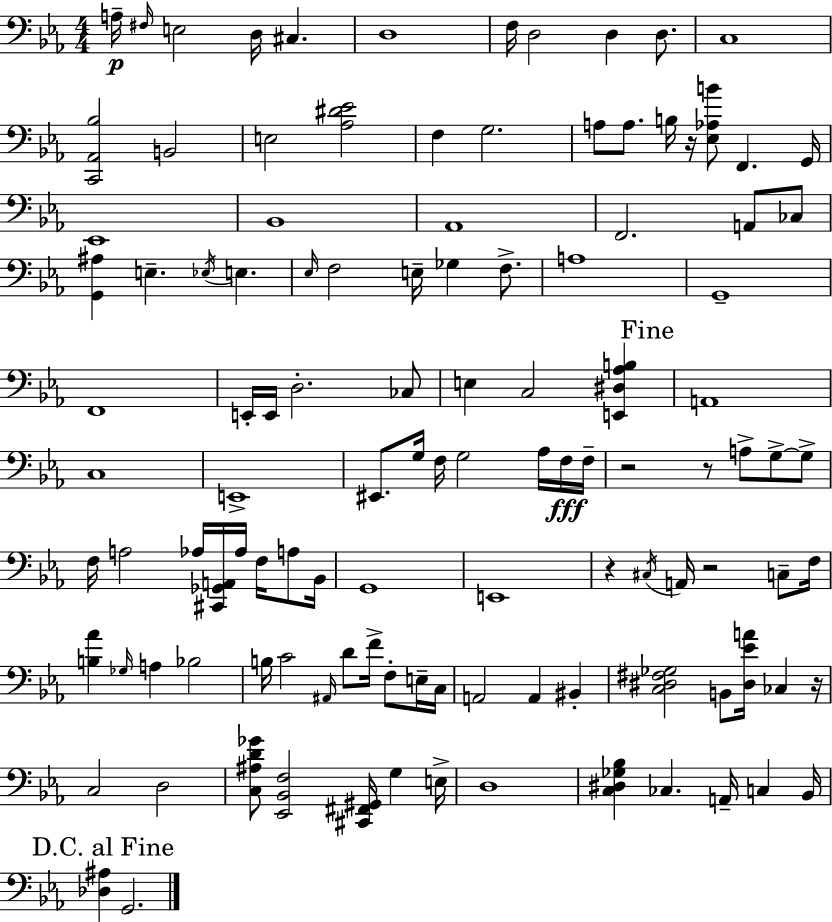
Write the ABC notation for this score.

X:1
T:
M:4/4
L:1/8
K:Cm clef=bass
!p!!tenuto!=A,/2 {^F,/2} =E,4 D,/2 ^C,3 | D,8 | F,/2 D,4 D,2 D,3/2 | C,8 |
[C,,A,,B,]4 =B,,4 | =E,4 [A,^D_E]4 | F,2 G,6 | =A, =A,3/2 =B,/2 z/2 [E,_A,=B] F,,3 G,,/2 |
E,,8 | B,,8 | A,,8 | F,,6 =A,, _C, |
[G,,^A,]2 !tenuto!=E,3 {/_E,/2} =E,3 | {E,/2} F,4 !tenuto!=E,/2 _G,2 !accent!F,3/2 | =A,8 | !tenuto!G,,8 |
F,,8 | .=E,,/2 =E,,/2 .D,6 _C, | =E,2 C,4 [=E,,^D,A,=B,]2 "^Fine"| =A,,8 |
C,8 | !accent!=E,,8 | ^E,,3/2 G,/2 F,/2 G,4 A,/2 !fff!F,/2 !tenuto!F,/2 | z4 z !accent!=A, !accent!G,- !accent!G, |
F,/2 =A,4 _A,/2 [^C,,_G,,=A,,]/2 _A,/2 F,/2 =A, B,,/2 | G,,8 | =E,,8 | z2 {/^C,/2} =A,,/2 z4 !tenuto!=C, F,/2 |
[=B,A]2 {_G,/2} =A,2 _B,4 | =B,/2 C4 {^A,,/2} D !accent!F/2 .F, !tenuto!=E,/2 C,/2 | =A,,4 =A,,2 .^B,,2 | [C,^D,^F,_G,]4 =B,, [^D,E=A]/2 _C,2 z/2 |
C,4 D,4 | [C,^A,D_G] [E,,B,,F,]4 [^C,,^F,,^G,,]/2 =G,2 !accent!=E,/2 | D,8 | [C,^D,_G,B,]2 _C,3 !tenuto!=A,,/2 =C,2 B,,/2 |
[_D,^A,]2 G,,6 "^D.C. al Fine"|]